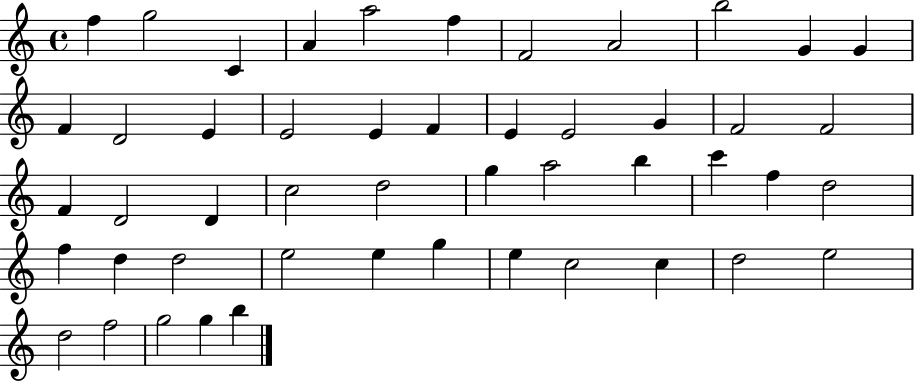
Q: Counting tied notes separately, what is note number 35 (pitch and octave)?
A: D5